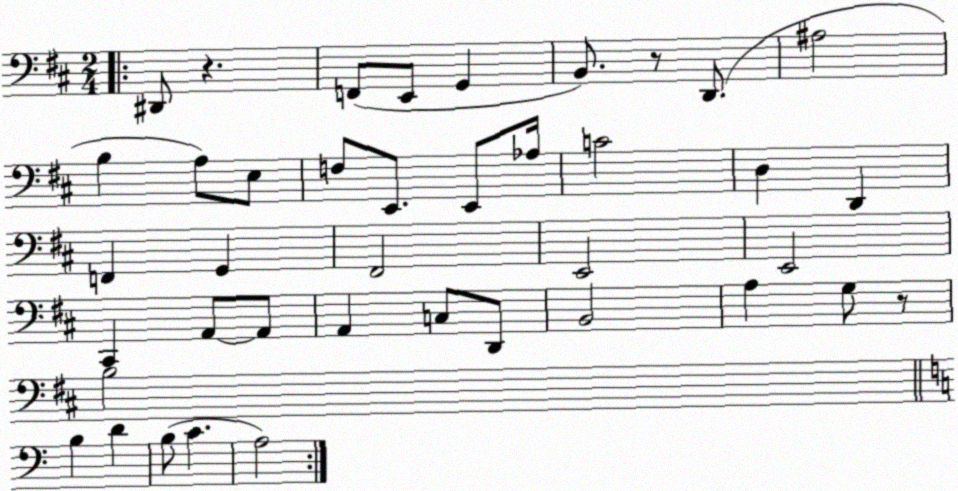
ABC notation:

X:1
T:
M:2/4
L:1/8
K:D clef=bass
|: ^D,, z3 | (=F,, E,, G,,2 | B,,3/2) z (D,,3/2 | ^A,4 |
B,2 A,) E, | =F, E,,3/2 E,, _A,/2 | =C4 | D,2 D,,2 |
=F,,2 G,,2 | F,,4 | E,,4 | E,,4 |
C,,2 A,,- A,, | A,,2 =C, D,, | B,,4 | A,2 G, z |
B,4 ||
K:C clef=bass
B,2 D2 | (B, C3 | A,4) :|